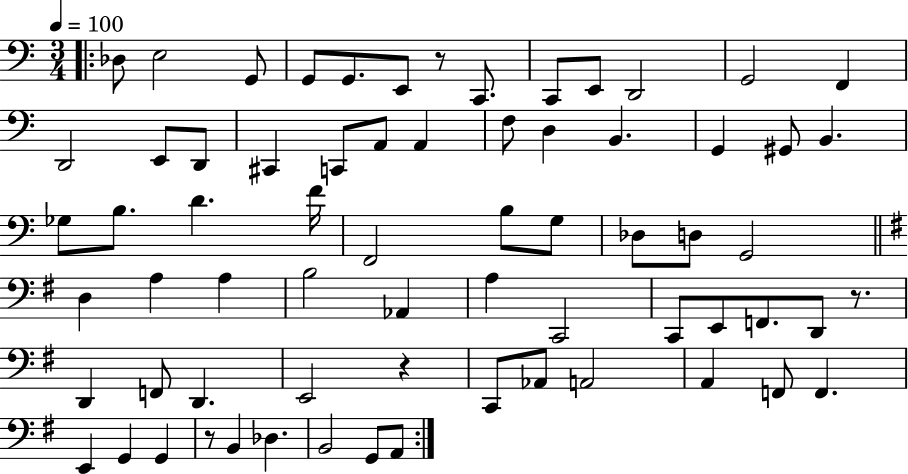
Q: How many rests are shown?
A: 4